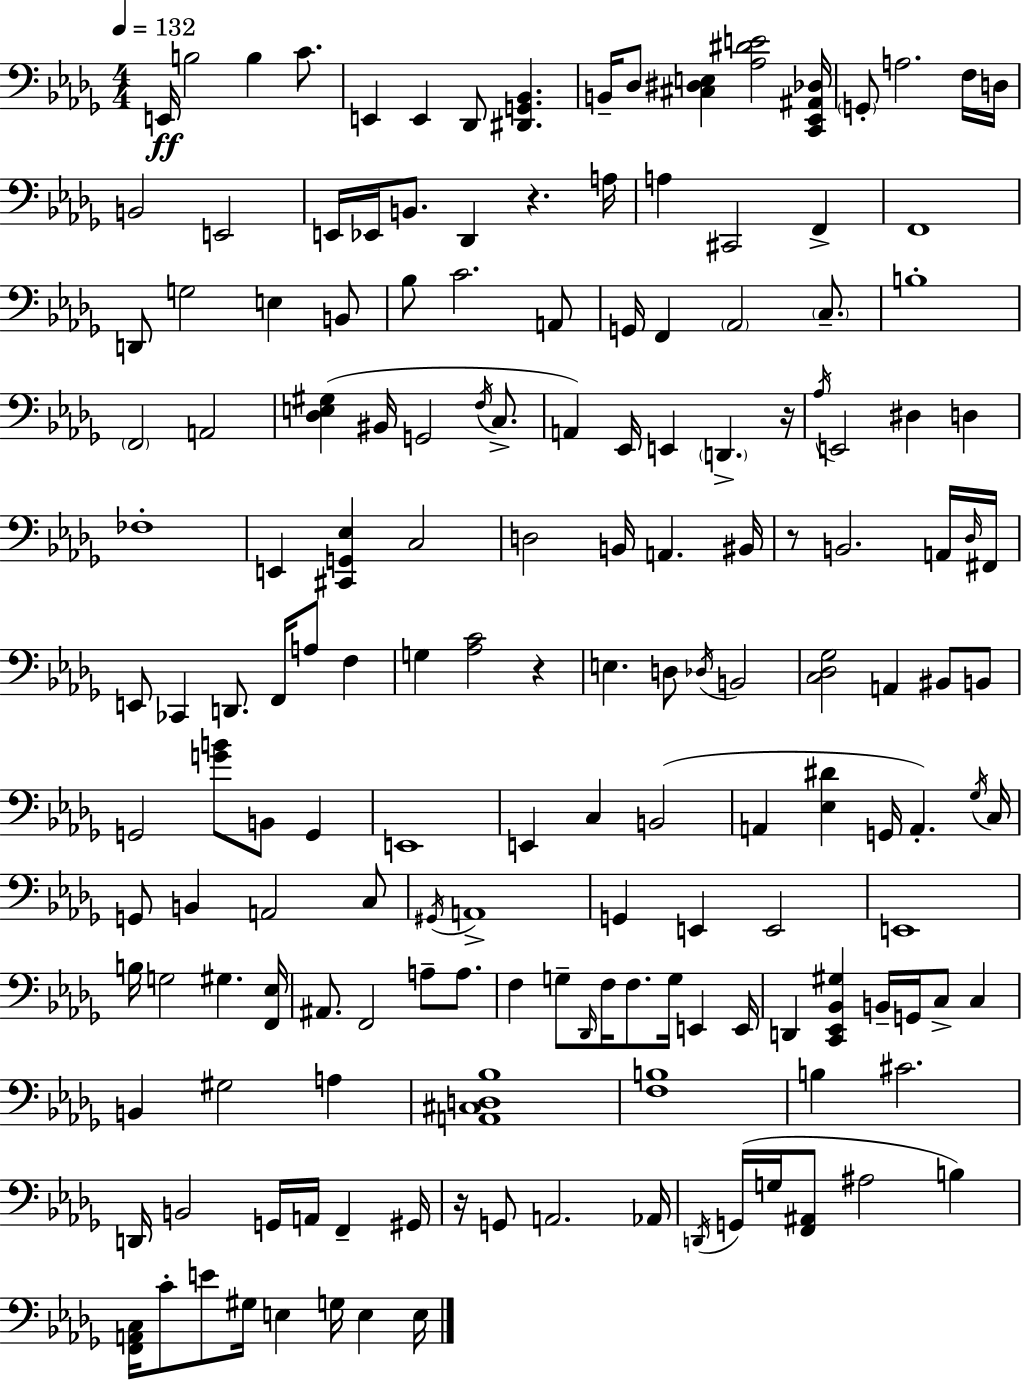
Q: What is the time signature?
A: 4/4